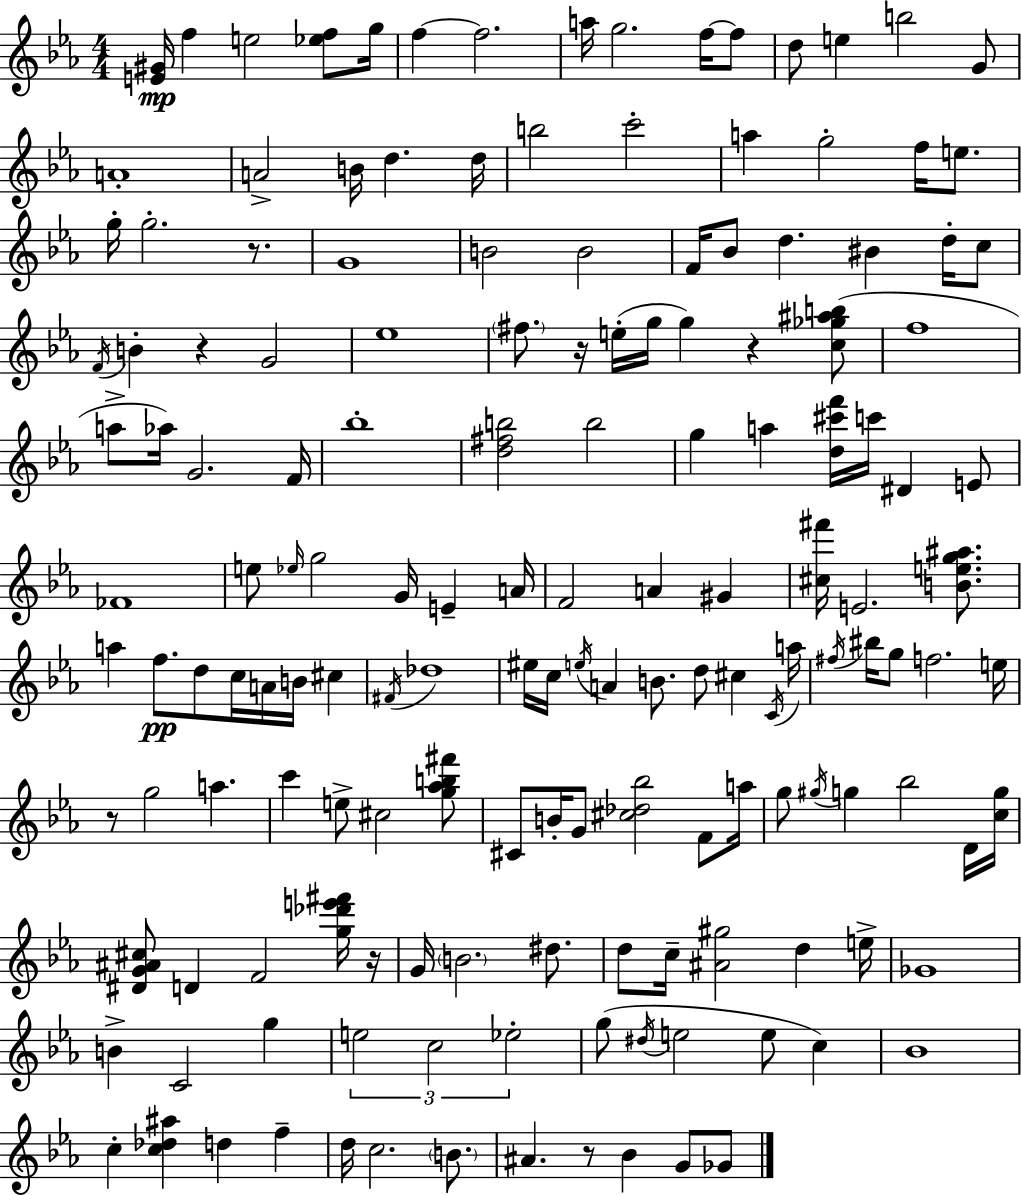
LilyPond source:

{
  \clef treble
  \numericTimeSignature
  \time 4/4
  \key ees \major
  <e' gis'>16\mp f''4 e''2 <ees'' f''>8 g''16 | f''4~ f''2. | a''16 g''2. f''16~ f''8 | d''8 e''4 b''2 g'8 | \break a'1-. | a'2-> b'16 d''4. d''16 | b''2 c'''2-. | a''4 g''2-. f''16 e''8. | \break g''16-. g''2.-. r8. | g'1 | b'2 b'2 | f'16 bes'8 d''4. bis'4 d''16-. c''8 | \break \acciaccatura { f'16 } b'4-. r4 g'2 | ees''1 | \parenthesize fis''8. r16 e''16-.( g''16 g''4) r4 <c'' ges'' ais'' b''>8( | f''1 | \break a''8-> aes''16) g'2. f'16 | bes''1-. | <d'' fis'' b''>2 b''2 | g''4 a''4 <d'' cis''' f'''>16 c'''16 dis'4 e'8 | \break fes'1 | e''8 \grace { ees''16 } g''2 g'16 e'4-- a'16 | f'2 a'4 gis'4 | <cis'' fis'''>16 e'2. <b' e'' g'' ais''>8. | \break a''4 f''8.\pp d''8 c''16 a'16 b'16 cis''4 | \acciaccatura { fis'16 } des''1 | eis''16 c''16 \acciaccatura { e''16 } a'4 b'8. d''8 cis''4 \acciaccatura { c'16 } a''16 | \acciaccatura { fis''16 } bis''16 g''8 f''2. e''16 | \break r8 g''2 a''4. | c'''4 e''8-> cis''2 <g'' aes'' b'' fis'''>8 | cis'8 b'16-. g'8 <cis'' des'' bes''>2 f'8 a''16 | g''8 \acciaccatura { gis''16 } g''4 bes''2 d'16 <c'' g''>16 | \break <dis' g' ais' cis''>8 d'4 f'2 <g'' des''' e''' fis'''>16 r16 | g'16 \parenthesize b'2. dis''8. | d''8 c''16-- <ais' gis''>2 d''4 e''16-> | ges'1 | \break b'4-> c'2 g''4 | \tuplet 3/2 { e''2 c''2 ees''2-. } | g''8( \acciaccatura { dis''16 } e''2 e''8 c''4) | bes'1 | \break c''4-. <c'' des'' ais''>4 d''4 f''4-- | d''16 c''2. \parenthesize b'8. | ais'4. r8 bes'4 g'8 ges'8 | \bar "|."
}